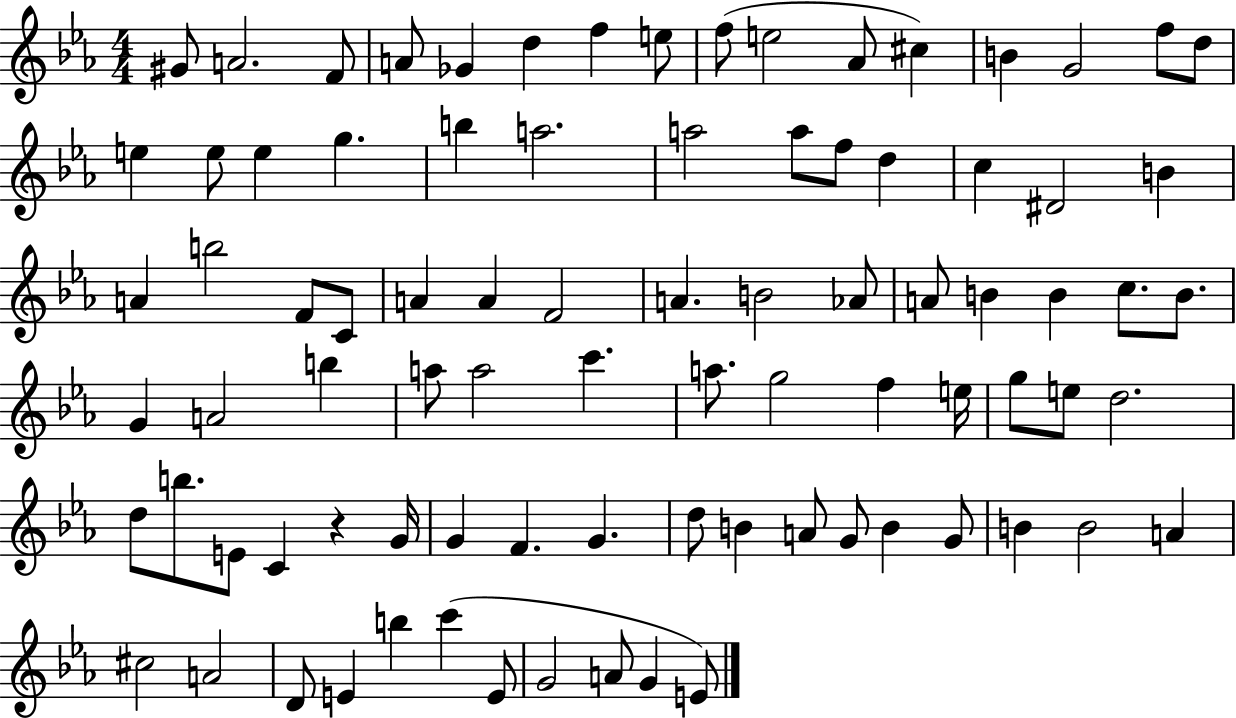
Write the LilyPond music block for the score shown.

{
  \clef treble
  \numericTimeSignature
  \time 4/4
  \key ees \major
  gis'8 a'2. f'8 | a'8 ges'4 d''4 f''4 e''8 | f''8( e''2 aes'8 cis''4) | b'4 g'2 f''8 d''8 | \break e''4 e''8 e''4 g''4. | b''4 a''2. | a''2 a''8 f''8 d''4 | c''4 dis'2 b'4 | \break a'4 b''2 f'8 c'8 | a'4 a'4 f'2 | a'4. b'2 aes'8 | a'8 b'4 b'4 c''8. b'8. | \break g'4 a'2 b''4 | a''8 a''2 c'''4. | a''8. g''2 f''4 e''16 | g''8 e''8 d''2. | \break d''8 b''8. e'8 c'4 r4 g'16 | g'4 f'4. g'4. | d''8 b'4 a'8 g'8 b'4 g'8 | b'4 b'2 a'4 | \break cis''2 a'2 | d'8 e'4 b''4 c'''4( e'8 | g'2 a'8 g'4 e'8) | \bar "|."
}